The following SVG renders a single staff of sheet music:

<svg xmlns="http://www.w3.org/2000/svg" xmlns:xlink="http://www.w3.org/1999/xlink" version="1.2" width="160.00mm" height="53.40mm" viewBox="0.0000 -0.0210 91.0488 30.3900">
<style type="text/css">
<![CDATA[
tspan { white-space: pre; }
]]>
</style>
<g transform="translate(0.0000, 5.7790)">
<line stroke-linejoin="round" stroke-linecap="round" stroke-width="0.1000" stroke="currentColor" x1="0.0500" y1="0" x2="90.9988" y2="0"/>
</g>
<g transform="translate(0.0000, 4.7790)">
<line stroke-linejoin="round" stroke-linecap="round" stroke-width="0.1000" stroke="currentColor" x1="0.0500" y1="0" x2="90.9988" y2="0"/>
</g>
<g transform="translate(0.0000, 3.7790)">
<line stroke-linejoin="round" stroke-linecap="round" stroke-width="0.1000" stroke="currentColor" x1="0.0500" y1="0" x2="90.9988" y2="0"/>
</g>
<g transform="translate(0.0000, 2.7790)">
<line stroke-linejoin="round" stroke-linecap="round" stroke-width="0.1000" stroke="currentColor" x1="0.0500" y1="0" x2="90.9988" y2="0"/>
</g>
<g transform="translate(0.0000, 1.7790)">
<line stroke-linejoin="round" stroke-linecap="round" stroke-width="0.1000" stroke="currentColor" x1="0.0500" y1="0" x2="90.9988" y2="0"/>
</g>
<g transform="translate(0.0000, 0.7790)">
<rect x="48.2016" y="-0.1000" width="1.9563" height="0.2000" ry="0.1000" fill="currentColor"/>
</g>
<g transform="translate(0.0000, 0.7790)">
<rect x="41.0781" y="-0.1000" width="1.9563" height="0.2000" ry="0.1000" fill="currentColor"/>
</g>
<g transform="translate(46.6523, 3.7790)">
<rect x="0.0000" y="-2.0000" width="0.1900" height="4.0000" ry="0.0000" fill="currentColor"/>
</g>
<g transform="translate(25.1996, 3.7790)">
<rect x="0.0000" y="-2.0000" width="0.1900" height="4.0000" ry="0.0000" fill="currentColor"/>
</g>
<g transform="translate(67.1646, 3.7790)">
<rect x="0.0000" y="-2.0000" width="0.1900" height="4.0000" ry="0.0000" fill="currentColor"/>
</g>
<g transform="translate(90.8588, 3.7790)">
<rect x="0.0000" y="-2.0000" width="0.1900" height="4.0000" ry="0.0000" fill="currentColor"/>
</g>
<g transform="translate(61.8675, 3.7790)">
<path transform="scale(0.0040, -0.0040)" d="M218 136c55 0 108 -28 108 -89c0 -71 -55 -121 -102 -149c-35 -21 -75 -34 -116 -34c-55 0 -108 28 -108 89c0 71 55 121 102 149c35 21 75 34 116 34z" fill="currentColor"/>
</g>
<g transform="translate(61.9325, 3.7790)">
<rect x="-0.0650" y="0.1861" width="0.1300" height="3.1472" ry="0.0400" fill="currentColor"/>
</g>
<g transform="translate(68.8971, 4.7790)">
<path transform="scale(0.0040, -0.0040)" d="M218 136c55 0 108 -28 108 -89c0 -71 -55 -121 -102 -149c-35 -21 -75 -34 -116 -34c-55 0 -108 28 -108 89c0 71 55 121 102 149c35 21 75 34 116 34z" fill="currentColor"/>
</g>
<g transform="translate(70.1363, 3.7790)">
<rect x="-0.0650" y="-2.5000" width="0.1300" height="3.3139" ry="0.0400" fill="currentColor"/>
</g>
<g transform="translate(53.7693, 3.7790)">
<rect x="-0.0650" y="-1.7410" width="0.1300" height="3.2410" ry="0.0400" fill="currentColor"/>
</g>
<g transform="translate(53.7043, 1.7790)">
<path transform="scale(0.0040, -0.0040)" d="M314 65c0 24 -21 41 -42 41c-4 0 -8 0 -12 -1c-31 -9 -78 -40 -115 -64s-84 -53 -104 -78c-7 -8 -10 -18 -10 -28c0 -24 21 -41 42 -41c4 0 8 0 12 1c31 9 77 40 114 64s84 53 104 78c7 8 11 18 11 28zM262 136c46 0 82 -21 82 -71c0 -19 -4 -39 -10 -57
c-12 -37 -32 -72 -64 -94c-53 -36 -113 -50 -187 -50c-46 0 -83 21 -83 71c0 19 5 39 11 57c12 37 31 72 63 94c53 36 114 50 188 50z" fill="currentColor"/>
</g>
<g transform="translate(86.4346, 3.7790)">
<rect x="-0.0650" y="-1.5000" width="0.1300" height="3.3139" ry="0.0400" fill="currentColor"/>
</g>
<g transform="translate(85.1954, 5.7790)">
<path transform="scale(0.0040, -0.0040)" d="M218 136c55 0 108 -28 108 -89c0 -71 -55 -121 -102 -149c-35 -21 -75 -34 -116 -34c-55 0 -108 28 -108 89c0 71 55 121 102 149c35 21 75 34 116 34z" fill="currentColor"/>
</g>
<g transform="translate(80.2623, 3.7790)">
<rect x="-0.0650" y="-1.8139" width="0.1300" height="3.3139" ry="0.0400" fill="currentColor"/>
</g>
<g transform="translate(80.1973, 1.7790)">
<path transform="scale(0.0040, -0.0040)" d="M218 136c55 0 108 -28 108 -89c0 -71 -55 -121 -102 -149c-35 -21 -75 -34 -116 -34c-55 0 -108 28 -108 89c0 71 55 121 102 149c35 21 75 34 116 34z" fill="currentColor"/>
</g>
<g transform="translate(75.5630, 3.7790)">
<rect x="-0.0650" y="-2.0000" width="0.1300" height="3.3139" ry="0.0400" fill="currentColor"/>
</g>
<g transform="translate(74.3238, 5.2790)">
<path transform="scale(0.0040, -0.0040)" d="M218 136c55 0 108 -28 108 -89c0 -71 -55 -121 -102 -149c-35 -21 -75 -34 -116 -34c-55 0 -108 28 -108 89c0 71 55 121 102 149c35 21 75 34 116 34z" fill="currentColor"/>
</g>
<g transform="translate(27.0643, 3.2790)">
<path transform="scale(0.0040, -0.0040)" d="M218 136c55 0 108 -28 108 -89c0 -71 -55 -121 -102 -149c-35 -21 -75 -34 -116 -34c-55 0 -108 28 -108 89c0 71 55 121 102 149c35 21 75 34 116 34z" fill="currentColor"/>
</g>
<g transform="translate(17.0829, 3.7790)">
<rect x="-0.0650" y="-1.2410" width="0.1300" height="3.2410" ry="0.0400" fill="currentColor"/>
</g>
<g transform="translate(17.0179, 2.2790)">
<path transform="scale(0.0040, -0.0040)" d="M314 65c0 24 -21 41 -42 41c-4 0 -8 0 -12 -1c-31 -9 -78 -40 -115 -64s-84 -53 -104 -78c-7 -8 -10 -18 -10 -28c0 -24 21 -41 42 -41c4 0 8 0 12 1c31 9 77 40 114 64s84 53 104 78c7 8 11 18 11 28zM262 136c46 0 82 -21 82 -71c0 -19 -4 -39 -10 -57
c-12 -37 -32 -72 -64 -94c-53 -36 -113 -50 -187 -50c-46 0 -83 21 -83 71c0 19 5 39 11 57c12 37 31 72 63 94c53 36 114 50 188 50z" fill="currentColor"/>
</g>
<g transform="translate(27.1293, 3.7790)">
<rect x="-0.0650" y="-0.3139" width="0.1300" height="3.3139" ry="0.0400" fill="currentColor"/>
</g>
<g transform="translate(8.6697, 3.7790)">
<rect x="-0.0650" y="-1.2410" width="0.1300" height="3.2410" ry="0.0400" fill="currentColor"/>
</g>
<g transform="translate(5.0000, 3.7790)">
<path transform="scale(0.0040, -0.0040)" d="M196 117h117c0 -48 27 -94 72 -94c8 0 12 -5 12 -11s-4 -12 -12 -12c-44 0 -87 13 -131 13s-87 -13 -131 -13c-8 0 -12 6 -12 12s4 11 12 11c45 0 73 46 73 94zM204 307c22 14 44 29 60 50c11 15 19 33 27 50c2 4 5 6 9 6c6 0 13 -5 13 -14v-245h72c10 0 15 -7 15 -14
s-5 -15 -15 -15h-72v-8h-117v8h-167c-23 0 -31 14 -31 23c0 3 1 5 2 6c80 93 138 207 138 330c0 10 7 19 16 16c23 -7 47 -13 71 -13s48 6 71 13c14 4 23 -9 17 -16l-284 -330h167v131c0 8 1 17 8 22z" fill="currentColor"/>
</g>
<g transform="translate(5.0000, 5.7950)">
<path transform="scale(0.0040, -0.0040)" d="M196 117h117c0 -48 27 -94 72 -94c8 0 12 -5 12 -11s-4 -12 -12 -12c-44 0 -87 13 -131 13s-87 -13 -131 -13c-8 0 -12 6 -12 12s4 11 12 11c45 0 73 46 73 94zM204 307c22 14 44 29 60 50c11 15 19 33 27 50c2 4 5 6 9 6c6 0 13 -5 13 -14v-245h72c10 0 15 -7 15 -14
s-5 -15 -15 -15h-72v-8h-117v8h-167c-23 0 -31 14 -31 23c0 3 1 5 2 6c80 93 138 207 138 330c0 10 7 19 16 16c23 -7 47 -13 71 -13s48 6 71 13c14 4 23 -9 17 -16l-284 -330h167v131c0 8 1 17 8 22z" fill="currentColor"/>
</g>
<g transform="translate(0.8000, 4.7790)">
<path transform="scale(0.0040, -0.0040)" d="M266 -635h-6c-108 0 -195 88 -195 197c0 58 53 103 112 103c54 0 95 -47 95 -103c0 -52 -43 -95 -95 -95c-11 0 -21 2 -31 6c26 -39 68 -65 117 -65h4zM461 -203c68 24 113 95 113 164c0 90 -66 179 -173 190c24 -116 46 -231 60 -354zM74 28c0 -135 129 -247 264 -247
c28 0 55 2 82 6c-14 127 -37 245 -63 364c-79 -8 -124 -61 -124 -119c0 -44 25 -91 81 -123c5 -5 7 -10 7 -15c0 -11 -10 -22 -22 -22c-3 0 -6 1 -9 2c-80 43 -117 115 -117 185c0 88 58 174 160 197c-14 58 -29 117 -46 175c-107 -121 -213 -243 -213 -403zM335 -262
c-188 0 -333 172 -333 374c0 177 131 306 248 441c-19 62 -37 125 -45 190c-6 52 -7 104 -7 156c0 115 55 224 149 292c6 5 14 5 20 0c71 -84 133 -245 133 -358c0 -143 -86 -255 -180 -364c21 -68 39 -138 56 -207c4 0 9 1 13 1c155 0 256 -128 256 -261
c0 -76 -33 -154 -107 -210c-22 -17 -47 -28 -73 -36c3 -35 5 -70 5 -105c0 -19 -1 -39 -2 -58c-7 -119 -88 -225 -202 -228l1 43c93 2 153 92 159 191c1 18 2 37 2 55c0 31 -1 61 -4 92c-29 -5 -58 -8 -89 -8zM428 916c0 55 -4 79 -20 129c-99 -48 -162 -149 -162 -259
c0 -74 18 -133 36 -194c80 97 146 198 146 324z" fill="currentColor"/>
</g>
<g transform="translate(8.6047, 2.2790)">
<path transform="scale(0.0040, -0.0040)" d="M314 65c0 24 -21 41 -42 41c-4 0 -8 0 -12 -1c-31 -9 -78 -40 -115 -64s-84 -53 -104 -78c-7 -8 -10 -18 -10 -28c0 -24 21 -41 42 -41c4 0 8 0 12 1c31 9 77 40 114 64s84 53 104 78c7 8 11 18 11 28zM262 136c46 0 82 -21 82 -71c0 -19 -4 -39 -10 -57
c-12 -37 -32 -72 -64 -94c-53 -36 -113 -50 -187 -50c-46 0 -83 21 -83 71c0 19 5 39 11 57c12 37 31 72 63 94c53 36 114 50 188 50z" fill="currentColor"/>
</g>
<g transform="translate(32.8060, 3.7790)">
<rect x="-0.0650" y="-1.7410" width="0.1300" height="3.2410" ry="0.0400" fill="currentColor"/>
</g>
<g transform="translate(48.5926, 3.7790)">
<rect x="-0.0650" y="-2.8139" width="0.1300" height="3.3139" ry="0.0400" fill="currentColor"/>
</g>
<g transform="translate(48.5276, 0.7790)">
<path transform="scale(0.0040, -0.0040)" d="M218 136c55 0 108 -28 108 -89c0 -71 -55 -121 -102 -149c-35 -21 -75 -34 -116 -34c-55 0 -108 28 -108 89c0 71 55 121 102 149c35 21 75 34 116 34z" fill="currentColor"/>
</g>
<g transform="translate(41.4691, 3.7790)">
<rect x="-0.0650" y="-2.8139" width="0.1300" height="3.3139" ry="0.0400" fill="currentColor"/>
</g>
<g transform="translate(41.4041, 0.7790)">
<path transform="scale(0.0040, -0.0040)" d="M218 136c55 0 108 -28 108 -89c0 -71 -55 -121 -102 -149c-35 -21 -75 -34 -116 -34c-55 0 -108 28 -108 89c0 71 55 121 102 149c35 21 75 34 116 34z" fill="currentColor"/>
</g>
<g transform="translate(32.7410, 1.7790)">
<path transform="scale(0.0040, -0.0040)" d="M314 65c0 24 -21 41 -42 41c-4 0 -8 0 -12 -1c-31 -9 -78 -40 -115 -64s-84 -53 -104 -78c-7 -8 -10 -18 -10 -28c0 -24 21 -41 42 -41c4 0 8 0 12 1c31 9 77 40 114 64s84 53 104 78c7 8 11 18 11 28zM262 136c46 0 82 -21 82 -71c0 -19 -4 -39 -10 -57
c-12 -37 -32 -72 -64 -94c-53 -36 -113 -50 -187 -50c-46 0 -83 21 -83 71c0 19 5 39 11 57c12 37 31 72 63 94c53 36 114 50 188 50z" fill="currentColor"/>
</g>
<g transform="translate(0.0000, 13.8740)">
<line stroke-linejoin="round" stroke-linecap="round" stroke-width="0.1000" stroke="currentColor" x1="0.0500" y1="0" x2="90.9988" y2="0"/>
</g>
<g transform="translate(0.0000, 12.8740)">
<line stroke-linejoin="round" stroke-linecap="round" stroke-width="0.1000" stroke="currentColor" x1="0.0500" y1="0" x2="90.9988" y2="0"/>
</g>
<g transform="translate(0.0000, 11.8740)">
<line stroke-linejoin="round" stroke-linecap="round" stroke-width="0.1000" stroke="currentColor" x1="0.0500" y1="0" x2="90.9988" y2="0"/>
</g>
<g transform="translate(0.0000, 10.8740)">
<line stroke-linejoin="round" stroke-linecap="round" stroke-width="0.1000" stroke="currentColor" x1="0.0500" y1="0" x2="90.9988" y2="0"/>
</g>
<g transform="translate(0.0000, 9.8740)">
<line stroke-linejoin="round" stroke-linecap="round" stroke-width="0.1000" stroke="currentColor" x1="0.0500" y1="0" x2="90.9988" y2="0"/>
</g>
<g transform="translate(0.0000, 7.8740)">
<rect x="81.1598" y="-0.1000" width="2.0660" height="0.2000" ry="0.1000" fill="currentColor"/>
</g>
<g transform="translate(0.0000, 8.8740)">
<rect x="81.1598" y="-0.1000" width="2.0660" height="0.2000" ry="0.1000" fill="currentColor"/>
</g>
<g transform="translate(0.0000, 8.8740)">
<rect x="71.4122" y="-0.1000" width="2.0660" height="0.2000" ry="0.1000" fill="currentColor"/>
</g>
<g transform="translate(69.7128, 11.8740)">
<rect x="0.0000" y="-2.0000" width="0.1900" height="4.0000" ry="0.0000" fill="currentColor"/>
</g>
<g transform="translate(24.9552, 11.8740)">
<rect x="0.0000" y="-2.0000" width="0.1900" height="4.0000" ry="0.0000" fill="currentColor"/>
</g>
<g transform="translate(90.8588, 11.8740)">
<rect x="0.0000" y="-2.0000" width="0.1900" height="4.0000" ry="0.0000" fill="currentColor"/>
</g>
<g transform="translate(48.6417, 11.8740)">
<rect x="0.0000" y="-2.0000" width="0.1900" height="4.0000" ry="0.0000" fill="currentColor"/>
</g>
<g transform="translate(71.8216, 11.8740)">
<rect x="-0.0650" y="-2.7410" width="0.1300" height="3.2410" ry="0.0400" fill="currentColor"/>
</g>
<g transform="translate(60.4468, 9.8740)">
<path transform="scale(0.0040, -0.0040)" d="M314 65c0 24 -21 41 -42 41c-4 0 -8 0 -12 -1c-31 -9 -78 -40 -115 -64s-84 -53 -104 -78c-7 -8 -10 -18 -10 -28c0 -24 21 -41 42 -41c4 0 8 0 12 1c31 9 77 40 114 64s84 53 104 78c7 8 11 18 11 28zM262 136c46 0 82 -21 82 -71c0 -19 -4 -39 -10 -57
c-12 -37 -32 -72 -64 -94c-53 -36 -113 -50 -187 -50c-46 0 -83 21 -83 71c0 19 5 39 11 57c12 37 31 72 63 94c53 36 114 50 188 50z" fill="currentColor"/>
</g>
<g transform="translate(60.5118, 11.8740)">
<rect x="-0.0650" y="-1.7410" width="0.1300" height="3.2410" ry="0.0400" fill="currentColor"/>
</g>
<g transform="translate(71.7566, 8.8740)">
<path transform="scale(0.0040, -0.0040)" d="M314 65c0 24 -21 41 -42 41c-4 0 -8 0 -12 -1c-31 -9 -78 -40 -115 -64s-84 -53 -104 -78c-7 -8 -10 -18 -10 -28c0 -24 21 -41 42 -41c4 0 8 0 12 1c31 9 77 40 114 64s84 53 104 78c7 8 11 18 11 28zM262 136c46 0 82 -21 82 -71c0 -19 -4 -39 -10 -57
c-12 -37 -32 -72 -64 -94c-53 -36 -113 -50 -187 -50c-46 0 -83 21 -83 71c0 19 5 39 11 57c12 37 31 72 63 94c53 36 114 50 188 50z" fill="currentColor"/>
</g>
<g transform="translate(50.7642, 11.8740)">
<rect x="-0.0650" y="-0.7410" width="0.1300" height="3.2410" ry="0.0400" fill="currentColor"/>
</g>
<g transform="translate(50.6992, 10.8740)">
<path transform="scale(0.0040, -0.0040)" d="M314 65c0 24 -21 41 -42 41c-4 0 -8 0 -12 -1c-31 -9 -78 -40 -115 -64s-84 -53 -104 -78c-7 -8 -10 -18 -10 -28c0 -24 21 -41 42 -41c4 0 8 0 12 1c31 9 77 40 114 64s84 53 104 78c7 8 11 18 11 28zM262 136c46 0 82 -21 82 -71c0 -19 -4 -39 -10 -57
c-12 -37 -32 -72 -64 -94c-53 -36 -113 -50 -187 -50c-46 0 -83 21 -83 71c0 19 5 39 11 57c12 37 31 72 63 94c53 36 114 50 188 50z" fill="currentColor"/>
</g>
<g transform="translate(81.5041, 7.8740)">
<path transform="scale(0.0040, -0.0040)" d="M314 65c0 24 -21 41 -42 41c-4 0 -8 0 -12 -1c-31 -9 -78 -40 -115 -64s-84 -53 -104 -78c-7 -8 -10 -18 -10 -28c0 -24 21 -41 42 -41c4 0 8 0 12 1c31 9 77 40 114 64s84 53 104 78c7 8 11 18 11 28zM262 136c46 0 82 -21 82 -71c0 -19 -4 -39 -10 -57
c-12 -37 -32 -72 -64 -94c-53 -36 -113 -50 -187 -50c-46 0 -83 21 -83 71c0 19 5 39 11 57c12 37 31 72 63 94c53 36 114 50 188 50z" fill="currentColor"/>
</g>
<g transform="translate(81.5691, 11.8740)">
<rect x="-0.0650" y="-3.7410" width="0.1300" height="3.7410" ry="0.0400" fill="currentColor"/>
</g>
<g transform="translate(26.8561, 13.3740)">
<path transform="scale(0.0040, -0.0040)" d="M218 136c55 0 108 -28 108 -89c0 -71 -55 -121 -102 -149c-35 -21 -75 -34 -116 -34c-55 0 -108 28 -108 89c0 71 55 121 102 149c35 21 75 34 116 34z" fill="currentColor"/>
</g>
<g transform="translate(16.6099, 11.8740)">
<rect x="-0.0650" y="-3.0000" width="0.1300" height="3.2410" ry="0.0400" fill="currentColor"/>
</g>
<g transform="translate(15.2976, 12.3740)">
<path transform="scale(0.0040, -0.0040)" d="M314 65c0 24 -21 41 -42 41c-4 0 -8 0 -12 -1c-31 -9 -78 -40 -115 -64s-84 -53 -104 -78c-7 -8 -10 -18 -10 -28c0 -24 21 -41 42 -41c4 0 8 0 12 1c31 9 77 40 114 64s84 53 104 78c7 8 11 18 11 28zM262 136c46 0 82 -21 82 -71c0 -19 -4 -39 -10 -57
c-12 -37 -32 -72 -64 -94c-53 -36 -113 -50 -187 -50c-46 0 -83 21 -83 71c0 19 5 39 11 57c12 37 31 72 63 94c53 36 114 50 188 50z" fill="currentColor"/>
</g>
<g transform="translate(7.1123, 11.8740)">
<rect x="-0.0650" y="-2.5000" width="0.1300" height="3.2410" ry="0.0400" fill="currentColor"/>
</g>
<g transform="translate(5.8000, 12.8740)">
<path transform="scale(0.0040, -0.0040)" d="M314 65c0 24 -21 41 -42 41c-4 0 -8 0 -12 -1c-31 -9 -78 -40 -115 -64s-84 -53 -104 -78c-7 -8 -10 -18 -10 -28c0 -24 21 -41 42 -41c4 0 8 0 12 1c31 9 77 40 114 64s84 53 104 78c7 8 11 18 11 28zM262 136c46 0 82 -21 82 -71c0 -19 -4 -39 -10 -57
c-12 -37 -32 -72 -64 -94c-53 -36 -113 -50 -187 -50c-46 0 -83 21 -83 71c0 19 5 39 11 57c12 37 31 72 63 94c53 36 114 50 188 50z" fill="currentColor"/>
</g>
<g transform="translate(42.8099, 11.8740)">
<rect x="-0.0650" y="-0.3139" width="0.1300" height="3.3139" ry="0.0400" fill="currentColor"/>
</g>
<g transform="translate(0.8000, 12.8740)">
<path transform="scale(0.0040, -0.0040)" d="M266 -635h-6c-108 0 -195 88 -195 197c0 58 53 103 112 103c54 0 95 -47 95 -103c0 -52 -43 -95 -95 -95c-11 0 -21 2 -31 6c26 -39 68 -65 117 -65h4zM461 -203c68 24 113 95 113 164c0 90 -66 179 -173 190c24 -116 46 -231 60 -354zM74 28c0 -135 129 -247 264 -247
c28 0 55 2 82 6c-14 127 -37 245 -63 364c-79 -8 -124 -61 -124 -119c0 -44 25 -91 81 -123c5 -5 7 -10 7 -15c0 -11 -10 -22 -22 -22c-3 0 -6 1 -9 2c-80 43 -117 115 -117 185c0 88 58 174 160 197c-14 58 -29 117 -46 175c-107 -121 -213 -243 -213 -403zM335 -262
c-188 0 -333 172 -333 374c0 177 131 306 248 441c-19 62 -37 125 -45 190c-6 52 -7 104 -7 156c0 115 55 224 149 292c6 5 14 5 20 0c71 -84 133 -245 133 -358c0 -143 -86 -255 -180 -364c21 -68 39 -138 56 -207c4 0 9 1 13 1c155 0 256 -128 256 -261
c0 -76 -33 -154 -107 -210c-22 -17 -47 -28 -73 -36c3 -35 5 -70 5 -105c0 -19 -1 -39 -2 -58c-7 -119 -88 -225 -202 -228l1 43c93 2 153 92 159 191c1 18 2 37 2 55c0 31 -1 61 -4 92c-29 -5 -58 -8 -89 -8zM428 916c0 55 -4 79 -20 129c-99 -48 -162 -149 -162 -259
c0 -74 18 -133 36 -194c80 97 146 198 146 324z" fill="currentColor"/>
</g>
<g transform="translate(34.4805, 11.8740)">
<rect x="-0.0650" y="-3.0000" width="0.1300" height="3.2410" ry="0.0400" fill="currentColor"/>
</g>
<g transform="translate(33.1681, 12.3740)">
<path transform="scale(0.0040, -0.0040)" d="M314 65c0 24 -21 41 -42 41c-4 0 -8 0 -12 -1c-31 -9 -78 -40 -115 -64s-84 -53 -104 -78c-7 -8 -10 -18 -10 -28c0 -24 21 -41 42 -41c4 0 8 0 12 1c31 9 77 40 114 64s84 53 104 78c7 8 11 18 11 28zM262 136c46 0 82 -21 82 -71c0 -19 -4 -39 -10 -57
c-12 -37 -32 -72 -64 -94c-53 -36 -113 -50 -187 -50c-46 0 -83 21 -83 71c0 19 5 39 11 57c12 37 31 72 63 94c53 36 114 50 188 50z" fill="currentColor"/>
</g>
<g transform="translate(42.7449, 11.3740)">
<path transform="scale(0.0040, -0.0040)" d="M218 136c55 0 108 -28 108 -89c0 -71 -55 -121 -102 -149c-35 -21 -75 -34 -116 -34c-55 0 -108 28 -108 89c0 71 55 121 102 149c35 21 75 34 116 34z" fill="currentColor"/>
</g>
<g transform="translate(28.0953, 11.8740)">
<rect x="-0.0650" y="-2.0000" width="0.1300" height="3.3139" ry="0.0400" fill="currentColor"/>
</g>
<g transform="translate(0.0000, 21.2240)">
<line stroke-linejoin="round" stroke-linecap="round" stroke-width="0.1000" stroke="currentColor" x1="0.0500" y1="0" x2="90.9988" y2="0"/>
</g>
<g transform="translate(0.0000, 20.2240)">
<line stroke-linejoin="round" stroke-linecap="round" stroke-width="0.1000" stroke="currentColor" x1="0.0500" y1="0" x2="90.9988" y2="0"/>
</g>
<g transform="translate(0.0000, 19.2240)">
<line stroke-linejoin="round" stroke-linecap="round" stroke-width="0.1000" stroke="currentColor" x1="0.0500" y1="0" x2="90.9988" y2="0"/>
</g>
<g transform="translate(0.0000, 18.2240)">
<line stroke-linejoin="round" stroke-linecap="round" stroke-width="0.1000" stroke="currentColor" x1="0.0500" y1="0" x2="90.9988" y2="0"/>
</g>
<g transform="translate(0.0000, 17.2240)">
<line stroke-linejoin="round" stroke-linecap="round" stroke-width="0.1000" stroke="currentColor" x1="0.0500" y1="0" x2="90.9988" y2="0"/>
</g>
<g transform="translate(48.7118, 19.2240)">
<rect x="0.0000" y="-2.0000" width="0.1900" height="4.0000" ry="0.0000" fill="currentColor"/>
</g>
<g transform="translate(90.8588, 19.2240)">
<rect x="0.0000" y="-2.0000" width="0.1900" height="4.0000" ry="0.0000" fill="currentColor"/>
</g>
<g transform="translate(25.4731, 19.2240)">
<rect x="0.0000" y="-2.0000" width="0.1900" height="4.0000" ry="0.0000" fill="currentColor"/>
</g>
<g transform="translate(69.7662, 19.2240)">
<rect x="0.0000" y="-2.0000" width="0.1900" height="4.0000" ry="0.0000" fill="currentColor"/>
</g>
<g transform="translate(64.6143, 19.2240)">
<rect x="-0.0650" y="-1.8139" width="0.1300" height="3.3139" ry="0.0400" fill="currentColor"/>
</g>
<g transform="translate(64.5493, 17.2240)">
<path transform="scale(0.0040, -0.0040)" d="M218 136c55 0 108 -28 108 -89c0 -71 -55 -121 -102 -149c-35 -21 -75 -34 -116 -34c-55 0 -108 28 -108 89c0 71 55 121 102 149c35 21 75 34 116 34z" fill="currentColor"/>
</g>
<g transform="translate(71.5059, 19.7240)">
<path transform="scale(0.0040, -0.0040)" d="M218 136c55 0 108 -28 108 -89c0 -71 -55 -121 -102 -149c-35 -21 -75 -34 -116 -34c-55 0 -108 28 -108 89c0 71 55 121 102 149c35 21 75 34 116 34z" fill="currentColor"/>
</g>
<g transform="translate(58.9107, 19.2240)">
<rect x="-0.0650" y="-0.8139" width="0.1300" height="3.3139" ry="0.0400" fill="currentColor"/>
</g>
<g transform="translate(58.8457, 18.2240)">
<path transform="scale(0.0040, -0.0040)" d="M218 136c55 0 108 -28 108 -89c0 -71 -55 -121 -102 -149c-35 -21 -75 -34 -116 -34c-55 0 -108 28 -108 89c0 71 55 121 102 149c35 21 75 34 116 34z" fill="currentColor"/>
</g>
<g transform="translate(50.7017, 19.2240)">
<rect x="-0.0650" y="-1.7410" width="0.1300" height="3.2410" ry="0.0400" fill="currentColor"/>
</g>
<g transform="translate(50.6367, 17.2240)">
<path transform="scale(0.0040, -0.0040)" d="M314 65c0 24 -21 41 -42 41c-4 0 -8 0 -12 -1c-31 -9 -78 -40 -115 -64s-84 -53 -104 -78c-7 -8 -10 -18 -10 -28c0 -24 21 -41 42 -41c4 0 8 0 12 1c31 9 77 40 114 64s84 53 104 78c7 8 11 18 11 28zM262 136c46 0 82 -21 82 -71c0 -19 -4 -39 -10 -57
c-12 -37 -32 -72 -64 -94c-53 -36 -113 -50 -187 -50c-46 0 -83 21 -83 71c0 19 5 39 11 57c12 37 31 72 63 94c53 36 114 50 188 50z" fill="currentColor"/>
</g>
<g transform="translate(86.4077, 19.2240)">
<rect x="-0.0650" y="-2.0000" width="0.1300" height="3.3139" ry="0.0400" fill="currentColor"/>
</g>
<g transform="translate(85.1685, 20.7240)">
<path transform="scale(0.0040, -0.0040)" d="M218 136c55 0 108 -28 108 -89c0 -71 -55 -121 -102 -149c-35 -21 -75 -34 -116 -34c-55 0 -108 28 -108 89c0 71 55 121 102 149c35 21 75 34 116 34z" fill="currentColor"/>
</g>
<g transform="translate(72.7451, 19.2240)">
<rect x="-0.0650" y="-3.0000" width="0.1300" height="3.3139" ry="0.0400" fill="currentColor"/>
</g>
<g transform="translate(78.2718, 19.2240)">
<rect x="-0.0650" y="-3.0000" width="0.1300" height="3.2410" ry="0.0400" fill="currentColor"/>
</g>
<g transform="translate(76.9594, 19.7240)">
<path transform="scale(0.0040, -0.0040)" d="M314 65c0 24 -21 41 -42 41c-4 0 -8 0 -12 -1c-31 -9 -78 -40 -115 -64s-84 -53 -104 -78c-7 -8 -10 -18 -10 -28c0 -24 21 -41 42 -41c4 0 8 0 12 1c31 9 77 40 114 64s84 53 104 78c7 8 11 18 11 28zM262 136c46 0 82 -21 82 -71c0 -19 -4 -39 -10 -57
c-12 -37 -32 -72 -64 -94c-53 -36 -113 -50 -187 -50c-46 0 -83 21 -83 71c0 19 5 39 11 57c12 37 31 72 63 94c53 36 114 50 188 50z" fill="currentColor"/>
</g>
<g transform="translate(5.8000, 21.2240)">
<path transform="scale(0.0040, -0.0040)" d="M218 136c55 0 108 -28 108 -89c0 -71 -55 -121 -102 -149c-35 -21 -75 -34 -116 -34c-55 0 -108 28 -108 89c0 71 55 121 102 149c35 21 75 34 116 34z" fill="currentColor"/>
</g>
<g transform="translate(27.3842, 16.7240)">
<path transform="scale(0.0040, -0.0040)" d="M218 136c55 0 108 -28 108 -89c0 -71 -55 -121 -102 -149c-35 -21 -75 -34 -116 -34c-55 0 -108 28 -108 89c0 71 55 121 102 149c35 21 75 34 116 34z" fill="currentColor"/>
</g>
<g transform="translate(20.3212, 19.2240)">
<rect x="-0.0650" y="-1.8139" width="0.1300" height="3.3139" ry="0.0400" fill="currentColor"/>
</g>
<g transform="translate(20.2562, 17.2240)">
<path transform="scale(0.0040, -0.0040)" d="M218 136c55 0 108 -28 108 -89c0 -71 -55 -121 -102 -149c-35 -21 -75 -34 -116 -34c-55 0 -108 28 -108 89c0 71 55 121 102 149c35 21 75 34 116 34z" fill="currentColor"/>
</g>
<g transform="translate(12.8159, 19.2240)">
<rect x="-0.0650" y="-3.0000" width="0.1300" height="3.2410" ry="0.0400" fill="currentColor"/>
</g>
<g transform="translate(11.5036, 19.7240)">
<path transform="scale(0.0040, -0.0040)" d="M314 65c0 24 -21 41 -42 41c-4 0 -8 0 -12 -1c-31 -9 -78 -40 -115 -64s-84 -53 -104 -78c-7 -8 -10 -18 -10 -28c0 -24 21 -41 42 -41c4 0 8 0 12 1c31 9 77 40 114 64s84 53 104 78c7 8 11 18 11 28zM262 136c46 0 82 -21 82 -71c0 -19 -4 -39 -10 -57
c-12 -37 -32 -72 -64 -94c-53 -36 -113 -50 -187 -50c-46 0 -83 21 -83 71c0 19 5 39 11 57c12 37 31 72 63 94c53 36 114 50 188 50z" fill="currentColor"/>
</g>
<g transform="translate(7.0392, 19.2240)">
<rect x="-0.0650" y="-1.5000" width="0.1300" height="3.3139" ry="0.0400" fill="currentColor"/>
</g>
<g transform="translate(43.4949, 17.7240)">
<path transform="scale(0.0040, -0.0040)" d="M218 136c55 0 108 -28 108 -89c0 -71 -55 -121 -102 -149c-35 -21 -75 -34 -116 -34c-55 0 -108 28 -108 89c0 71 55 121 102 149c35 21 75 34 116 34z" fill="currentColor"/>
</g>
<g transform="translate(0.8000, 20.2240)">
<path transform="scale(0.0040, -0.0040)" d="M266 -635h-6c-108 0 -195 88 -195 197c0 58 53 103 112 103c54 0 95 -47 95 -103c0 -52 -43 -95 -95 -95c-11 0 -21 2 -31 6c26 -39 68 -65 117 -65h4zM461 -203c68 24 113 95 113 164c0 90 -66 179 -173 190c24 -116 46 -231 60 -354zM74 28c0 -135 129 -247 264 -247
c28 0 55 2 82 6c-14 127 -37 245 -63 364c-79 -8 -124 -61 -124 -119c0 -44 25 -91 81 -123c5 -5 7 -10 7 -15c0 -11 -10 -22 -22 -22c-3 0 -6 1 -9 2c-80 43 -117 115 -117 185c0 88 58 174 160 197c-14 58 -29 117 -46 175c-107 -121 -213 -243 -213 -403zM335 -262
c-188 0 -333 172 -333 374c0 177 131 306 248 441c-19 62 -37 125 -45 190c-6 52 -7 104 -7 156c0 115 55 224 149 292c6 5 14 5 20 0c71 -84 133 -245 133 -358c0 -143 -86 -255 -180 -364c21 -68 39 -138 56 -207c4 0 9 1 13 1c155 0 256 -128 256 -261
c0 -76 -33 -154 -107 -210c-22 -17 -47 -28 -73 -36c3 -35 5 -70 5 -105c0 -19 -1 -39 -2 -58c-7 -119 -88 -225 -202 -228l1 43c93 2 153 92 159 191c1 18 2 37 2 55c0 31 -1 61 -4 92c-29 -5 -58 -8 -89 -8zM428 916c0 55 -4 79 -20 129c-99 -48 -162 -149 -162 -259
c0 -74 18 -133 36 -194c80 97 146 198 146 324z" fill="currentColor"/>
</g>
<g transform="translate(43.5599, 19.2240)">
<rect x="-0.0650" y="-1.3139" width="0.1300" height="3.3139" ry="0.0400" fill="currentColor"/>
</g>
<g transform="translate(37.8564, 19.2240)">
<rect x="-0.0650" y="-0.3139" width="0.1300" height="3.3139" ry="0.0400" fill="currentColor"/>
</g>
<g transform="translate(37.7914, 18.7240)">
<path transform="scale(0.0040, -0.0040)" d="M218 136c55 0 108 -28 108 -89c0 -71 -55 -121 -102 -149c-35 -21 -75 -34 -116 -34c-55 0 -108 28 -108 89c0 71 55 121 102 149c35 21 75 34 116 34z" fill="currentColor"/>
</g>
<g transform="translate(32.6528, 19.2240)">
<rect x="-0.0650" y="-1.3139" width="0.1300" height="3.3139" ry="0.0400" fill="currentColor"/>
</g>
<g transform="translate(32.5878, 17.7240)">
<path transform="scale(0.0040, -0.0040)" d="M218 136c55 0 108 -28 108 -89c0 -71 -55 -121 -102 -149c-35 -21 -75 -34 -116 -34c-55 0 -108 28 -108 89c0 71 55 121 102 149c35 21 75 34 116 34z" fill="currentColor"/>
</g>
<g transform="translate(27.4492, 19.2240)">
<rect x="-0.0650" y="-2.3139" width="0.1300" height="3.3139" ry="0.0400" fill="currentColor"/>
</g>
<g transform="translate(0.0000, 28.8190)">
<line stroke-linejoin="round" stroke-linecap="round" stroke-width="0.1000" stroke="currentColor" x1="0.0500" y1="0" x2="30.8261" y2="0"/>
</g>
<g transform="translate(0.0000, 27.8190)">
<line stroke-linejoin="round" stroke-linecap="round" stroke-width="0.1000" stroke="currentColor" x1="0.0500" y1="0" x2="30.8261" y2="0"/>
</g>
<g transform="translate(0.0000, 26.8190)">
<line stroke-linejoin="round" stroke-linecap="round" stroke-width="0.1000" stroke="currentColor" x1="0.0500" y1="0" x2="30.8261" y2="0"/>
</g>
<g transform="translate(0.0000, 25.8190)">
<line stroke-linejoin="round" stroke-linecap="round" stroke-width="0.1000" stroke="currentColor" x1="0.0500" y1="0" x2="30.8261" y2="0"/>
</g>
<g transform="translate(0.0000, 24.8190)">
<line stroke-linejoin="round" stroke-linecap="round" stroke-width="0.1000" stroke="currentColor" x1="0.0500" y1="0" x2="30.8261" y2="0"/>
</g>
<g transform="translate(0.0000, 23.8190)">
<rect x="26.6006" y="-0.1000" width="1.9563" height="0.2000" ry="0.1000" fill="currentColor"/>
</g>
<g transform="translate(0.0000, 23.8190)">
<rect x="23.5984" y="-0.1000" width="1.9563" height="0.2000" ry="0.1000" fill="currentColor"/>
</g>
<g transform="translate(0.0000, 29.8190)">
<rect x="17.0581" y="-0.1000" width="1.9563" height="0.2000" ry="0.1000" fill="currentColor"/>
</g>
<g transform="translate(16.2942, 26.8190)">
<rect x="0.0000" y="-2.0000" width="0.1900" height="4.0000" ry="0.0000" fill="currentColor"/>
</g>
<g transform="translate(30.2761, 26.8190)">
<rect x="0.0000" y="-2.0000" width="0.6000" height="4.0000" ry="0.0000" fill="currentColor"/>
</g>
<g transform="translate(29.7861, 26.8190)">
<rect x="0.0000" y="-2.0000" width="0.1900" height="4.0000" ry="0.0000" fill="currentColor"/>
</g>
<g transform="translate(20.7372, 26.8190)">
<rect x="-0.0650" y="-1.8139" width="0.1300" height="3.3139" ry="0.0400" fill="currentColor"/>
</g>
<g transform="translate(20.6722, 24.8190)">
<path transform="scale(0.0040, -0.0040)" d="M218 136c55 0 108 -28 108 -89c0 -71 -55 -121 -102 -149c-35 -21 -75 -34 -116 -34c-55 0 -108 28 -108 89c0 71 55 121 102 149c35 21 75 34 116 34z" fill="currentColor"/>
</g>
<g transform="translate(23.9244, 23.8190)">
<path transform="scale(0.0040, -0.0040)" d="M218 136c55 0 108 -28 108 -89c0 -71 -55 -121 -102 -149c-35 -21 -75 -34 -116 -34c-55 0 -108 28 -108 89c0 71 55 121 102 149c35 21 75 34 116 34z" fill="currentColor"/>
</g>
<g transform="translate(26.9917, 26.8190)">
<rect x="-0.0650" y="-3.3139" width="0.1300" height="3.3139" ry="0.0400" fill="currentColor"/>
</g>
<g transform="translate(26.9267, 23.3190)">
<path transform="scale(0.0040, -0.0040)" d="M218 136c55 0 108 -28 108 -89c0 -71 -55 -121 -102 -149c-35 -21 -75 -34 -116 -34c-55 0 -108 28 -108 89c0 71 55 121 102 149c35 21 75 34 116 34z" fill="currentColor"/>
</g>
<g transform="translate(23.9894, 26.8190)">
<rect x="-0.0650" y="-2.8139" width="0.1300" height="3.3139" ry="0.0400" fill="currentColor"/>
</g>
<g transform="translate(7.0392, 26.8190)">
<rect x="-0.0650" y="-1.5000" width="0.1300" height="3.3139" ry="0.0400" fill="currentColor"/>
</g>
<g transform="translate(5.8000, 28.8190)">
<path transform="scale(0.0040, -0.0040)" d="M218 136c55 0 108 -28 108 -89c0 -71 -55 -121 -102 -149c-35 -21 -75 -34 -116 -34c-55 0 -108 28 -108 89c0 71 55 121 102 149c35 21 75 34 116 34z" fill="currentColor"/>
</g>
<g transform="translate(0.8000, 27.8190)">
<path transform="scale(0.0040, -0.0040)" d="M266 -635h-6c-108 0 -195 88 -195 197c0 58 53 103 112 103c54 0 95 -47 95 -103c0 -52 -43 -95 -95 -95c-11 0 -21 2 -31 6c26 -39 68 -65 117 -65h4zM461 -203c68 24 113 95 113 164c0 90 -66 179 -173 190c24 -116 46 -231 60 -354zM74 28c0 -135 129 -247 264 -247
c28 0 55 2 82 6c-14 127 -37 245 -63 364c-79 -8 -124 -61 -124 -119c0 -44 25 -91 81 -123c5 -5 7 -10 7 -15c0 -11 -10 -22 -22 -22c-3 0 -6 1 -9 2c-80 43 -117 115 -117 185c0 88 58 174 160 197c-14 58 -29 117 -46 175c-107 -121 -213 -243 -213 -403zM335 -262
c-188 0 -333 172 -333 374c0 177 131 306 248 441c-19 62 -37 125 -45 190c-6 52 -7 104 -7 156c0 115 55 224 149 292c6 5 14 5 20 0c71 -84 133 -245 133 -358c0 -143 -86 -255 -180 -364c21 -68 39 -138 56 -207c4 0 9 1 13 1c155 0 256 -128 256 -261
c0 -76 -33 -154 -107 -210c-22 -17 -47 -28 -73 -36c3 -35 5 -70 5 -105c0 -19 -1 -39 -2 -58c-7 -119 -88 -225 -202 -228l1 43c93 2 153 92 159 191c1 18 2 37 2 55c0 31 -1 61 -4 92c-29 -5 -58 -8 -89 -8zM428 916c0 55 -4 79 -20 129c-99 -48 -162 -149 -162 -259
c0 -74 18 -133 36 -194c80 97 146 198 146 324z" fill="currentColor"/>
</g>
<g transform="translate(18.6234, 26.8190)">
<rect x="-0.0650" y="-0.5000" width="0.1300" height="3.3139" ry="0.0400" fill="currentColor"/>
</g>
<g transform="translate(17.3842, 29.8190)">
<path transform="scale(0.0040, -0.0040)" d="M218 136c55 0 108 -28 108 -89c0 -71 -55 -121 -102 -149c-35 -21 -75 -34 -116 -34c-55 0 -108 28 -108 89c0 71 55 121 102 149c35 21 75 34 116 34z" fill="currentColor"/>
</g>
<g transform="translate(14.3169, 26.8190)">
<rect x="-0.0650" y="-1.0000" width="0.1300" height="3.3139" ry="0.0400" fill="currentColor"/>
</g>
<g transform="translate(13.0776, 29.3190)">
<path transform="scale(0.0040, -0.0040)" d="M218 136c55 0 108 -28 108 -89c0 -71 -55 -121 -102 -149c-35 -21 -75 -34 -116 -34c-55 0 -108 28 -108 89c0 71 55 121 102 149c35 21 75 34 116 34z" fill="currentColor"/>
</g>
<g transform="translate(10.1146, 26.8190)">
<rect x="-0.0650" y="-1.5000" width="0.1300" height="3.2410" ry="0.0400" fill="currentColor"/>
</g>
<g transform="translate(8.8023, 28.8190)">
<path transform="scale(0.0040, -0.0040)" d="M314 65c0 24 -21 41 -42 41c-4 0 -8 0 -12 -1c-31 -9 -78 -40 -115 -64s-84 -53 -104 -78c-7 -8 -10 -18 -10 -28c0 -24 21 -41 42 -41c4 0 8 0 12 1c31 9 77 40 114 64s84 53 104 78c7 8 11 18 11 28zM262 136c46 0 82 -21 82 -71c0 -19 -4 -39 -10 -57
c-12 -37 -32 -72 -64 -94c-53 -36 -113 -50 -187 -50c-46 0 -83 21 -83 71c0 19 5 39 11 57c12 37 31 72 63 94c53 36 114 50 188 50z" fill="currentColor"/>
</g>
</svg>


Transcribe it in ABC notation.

X:1
T:
M:4/4
L:1/8
K:C
e4 e4 | c2 f4 a2 | a2 f4 B2 | G2 F2 f2 E2 |
G4 A4 | F2 A4 c2 | d4 f4 | a4 c'4 |
E2 A4 f2 | g2 e2 c2 e2 | f4 d2 f2 | A2 A4 F2 |
E2 E4 D2 | C2 f2 a2 b2 |]